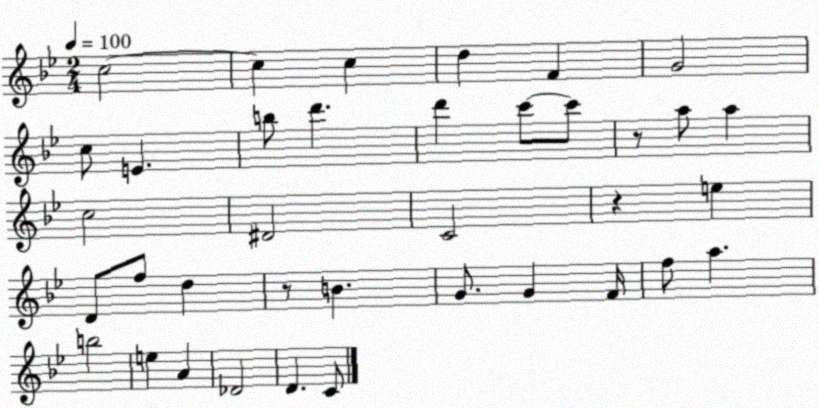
X:1
T:
M:2/4
L:1/8
Q:1/4=100
K:Bb
c4- | c2 c2 | d2 F2 | G4 |
c =E3 | =b d'3 | d'2 c'- c' | z a a2 |
c4 | ^D4 | C4 | z2 =e2 |
D f d2 | z =B3 | G3/2 G2 F/2 | f a3 |
=b4 | =e2 A2 | _D4 | D3 C |]